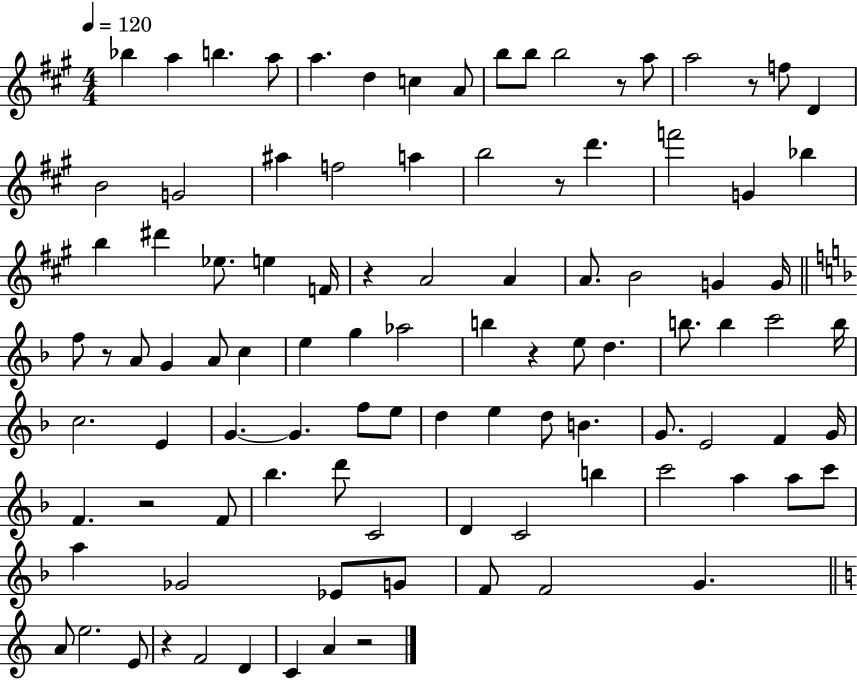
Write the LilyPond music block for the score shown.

{
  \clef treble
  \numericTimeSignature
  \time 4/4
  \key a \major
  \tempo 4 = 120
  bes''4 a''4 b''4. a''8 | a''4. d''4 c''4 a'8 | b''8 b''8 b''2 r8 a''8 | a''2 r8 f''8 d'4 | \break b'2 g'2 | ais''4 f''2 a''4 | b''2 r8 d'''4. | f'''2 g'4 bes''4 | \break b''4 dis'''4 ees''8. e''4 f'16 | r4 a'2 a'4 | a'8. b'2 g'4 g'16 | \bar "||" \break \key f \major f''8 r8 a'8 g'4 a'8 c''4 | e''4 g''4 aes''2 | b''4 r4 e''8 d''4. | b''8. b''4 c'''2 b''16 | \break c''2. e'4 | g'4.~ g'4. f''8 e''8 | d''4 e''4 d''8 b'4. | g'8. e'2 f'4 g'16 | \break f'4. r2 f'8 | bes''4. d'''8 c'2 | d'4 c'2 b''4 | c'''2 a''4 a''8 c'''8 | \break a''4 ges'2 ees'8 g'8 | f'8 f'2 g'4. | \bar "||" \break \key c \major a'8 e''2. e'8 | r4 f'2 d'4 | c'4 a'4 r2 | \bar "|."
}